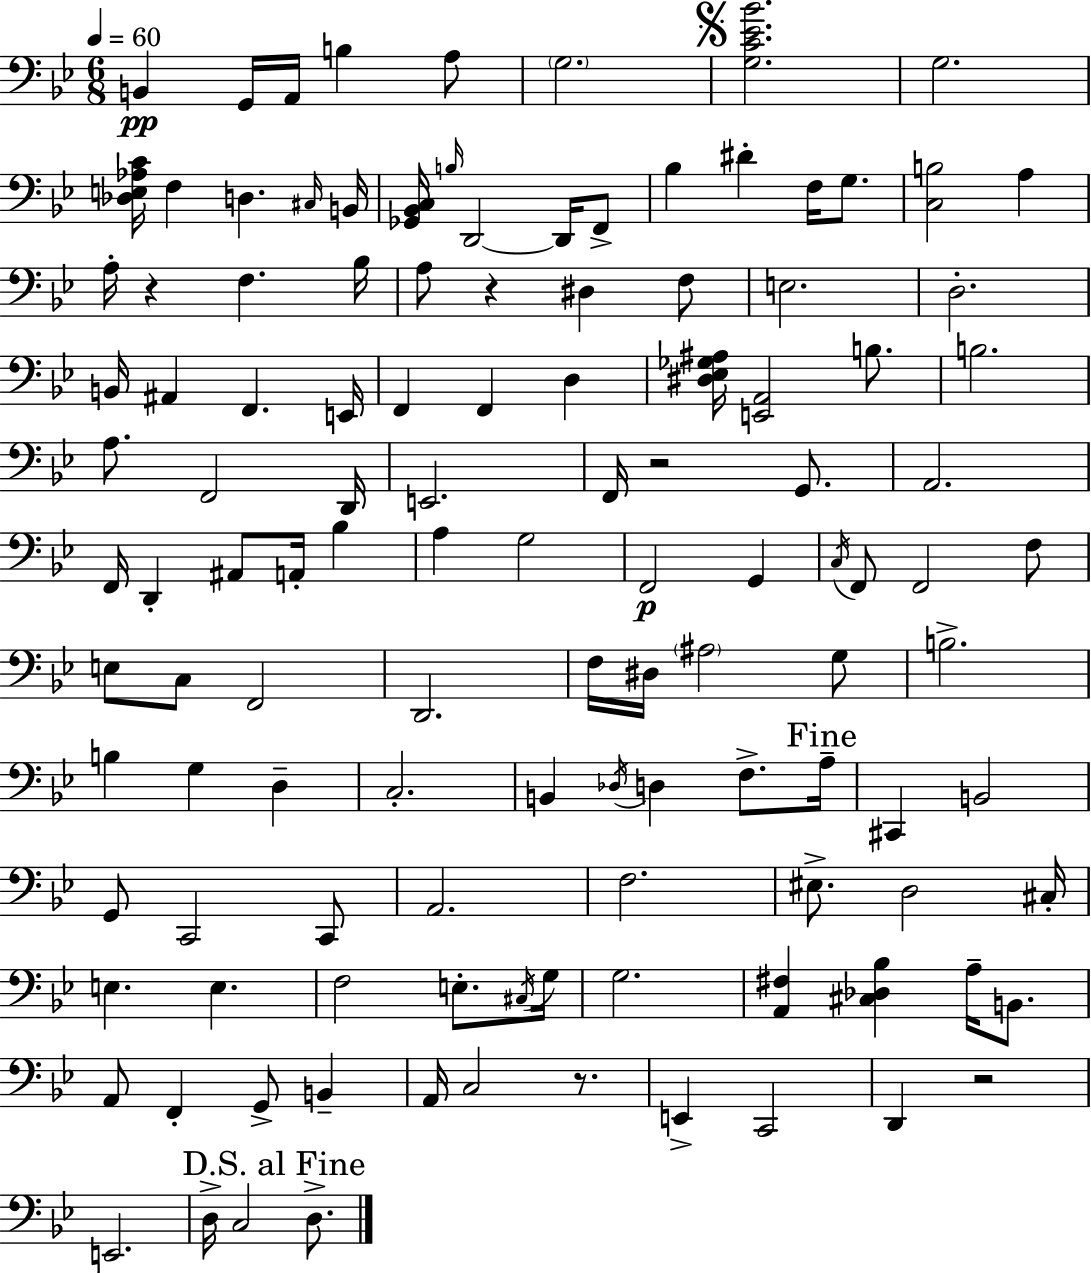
{
  \clef bass
  \numericTimeSignature
  \time 6/8
  \key bes \major
  \tempo 4 = 60
  b,4\pp g,16 a,16 b4 a8 | \parenthesize g2. | \mark \markup { \musicglyph "scripts.segno" } <g c' ees' bes'>2. | g2. | \break <des e aes c'>16 f4 d4. \grace { cis16 } b,16 | <ges, bes, c>16 \grace { b16 } d,2~ d,16 f,8-> | bes4 dis'4-. f16 g8. | <c b>2 a4 | \break a16-. r4 f4. bes16 | a8 r4 dis4 f8 | e2. | d2.-. | \break b,16 ais,4 f,4. e,16 | f,4 f,4 d4 | <dis ees ges ais>16 <e, a,>2 b8. | b2. | \break a8. f,2 d,16 | e,2. | f,16 r2 g,8. | a,2. | \break f,16 d,4-. ais,8 a,16-. bes4 | a4 g2 | f,2\p g,4 | \acciaccatura { c16 } f,8 f,2 f8 | \break e8 c8 f,2 | d,2. | f16 dis16 \parenthesize ais2 g8 | b2.-> | \break b4 g4 d4-- | c2.-. | b,4 \acciaccatura { des16 } d4 f8.-> a16-- | \once \override Score.RehearsalMark.break-visibility = #begin-of-line-invisible \once \override Score.RehearsalMark.self-alignment-X = #RIGHT \mark "Fine" cis,4 b,2 | \break g,8 c,2 c,8 | a,2. | f2. | eis8.-> d2 cis16-. | \break e4. e4. | f2 e8.-. \acciaccatura { cis16 } g16 | g2. | <a, fis>4 <cis des bes>4 a16-- b,8. | \break a,8 f,4-. g,8-> b,4-- | a,16 c2 r8. | e,4-> c,2 | d,4 r2 | \break e,2. | d16-> c2 d8.-> | \once \override Score.RehearsalMark.break-visibility = #begin-of-line-invisible \once \override Score.RehearsalMark.self-alignment-X = #RIGHT \mark "D.S. al Fine" \bar "|."
}